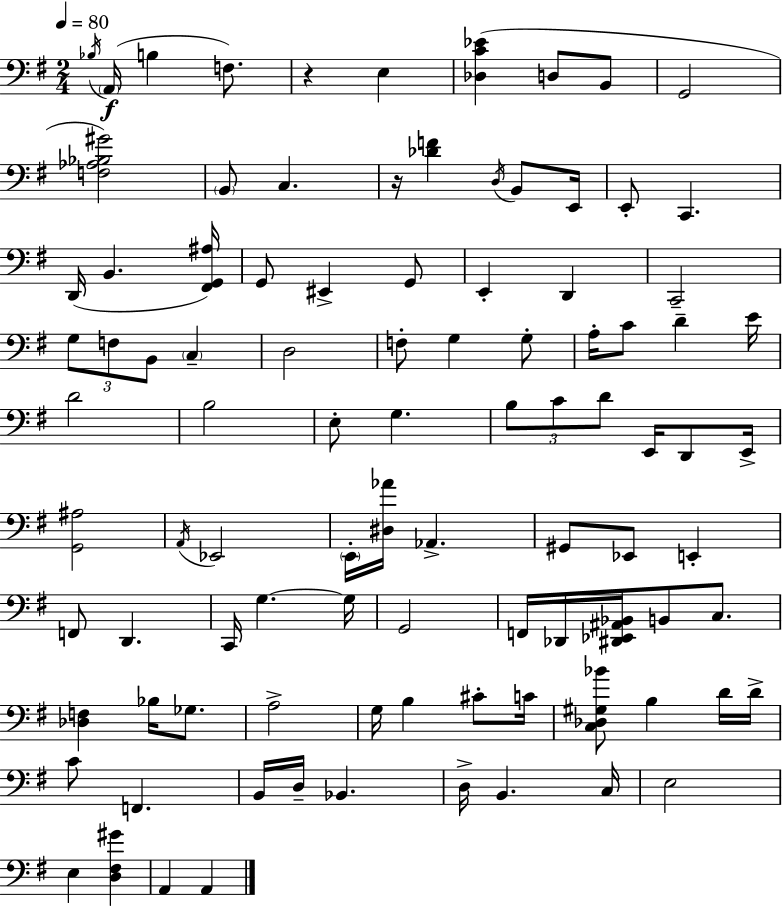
{
  \clef bass
  \numericTimeSignature
  \time 2/4
  \key g \major
  \tempo 4 = 80
  \acciaccatura { bes16 }(\f \parenthesize a,16 b4 f8.) | r4 e4 | <des c' ees'>4( d8 b,8 | g,2 | \break <f aes bes gis'>2) | \parenthesize b,8 c4. | r16 <des' f'>4 \acciaccatura { d16 } b,8 e,16 | e,8-. c,4. | \break d,16( b,4. <fis, g, ais>16) | g,8 eis,4-> g,8 | e,4-. d,4 | c,2-- | \break \tuplet 3/2 { g8 f8 b,8 } \parenthesize c4-- | d2 | f8-. g4 g8-. | a16-. c'8 d'4-- e'16 | \break d'2 | b2 | e8-. g4. | \tuplet 3/2 { b8 c'8 d'8 } e,16 d,8 e,16-> | \break <g, ais>2 | \acciaccatura { a,16 } ees,2 | \parenthesize e,16-. <dis aes'>16 aes,4.-> | gis,8 ees,8 e,4-. | \break f,8 d,4. | c,16 g4.~ g16 | g,2 | f,16 des,16 <dis, ees, ais, bes,>16 b,8 c8. | \break <des f>4 bes16 ges8. | a2-> | g16 b4 cis'8-. c'16 | <c des gis bes'>8 b4 d'16 d'16-> | \break c'8 f,4. | b,16 d16-- bes,4. | d16-> b,4. c16 | e2 | \break e4 <d fis gis'>4 | a,4 a,4 | \bar "|."
}